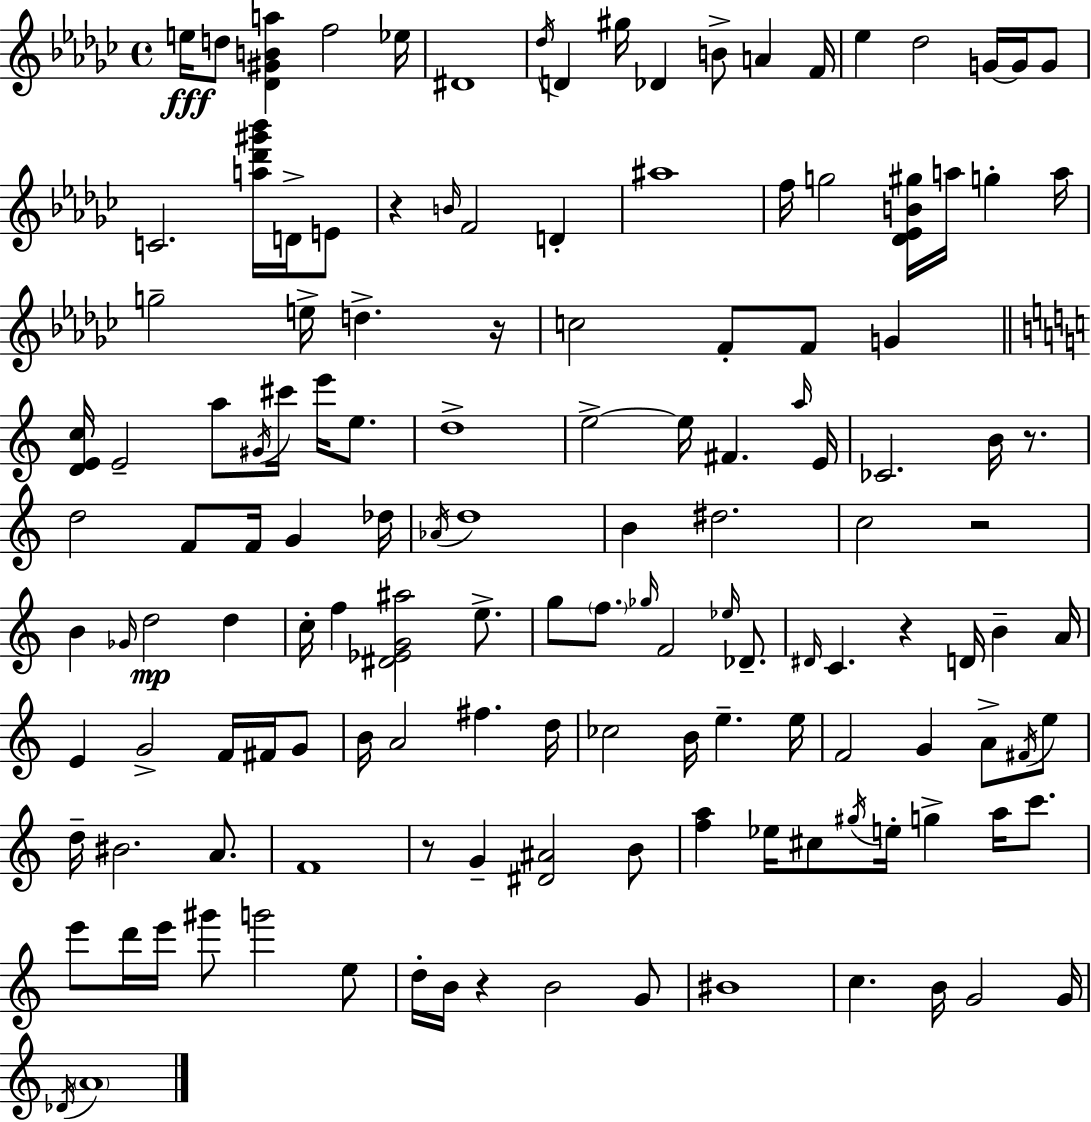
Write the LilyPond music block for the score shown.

{
  \clef treble
  \time 4/4
  \defaultTimeSignature
  \key ees \minor
  e''16\fff d''8 <des' gis' b' a''>4 f''2 ees''16 | dis'1 | \acciaccatura { des''16 } d'4 gis''16 des'4 b'8-> a'4 f'16 | ees''4 des''2 g'16~ g'16 g'8 | \break c'2. <a'' des''' gis''' bes'''>16 d'16-> e'8 | r4 \grace { b'16 } f'2 d'4-. | ais''1 | f''16 g''2 <des' ees' b' gis''>16 a''16 g''4-. a''16 | \break g''2-- e''16-> d''4.-> r16 | c''2 f'8-. f'8 g'4 | \bar "||" \break \key a \minor <d' e' c''>16 e'2-- a''8 \acciaccatura { gis'16 } cis'''16 e'''16 e''8. | d''1-> | e''2->~ e''16 fis'4. \grace { a''16 } e'16 | ces'2. b'16 r8. | \break d''2 f'8 f'16 g'4 des''16 | \acciaccatura { aes'16 } d''1 | b'4 dis''2. | c''2 r2 | \break b'4 \grace { ges'16 } d''2\mp d''4 | c''16-. f''4 <dis' ees' g' ais''>2 e''8.-> | g''8 \parenthesize f''8. \grace { ges''16 } f'2 \grace { ees''16 } des'8.-- | \grace { dis'16 } c'4. r4 d'16 b'4-- a'16 | \break e'4 g'2-> f'16 fis'16 g'8 | b'16 a'2 fis''4. d''16 | ces''2 b'16 e''4.-- e''16 | f'2 g'4 a'8-> \acciaccatura { fis'16 } e''8 | \break d''16-- bis'2. a'8. | f'1 | r8 g'4-- <dis' ais'>2 b'8 | <f'' a''>4 ees''16 cis''8 \acciaccatura { gis''16 } e''16-. g''4-> a''16 c'''8. | \break e'''8 d'''16 e'''16 gis'''8 g'''2 e''8 | d''16-. b'16 r4 b'2 g'8 | bis'1 | c''4. b'16 g'2 g'16 | \break \acciaccatura { des'16 } \parenthesize a'1 | \bar "|."
}